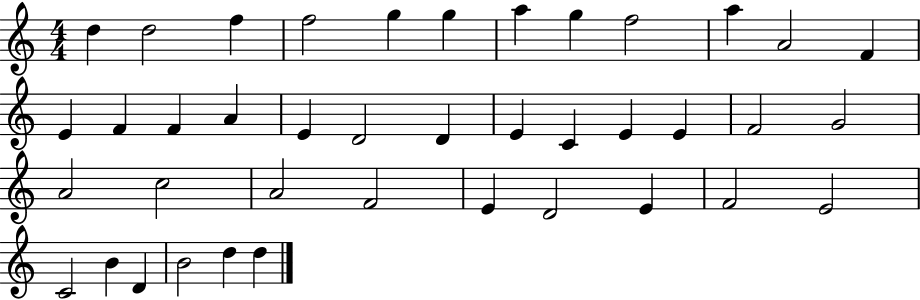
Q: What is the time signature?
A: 4/4